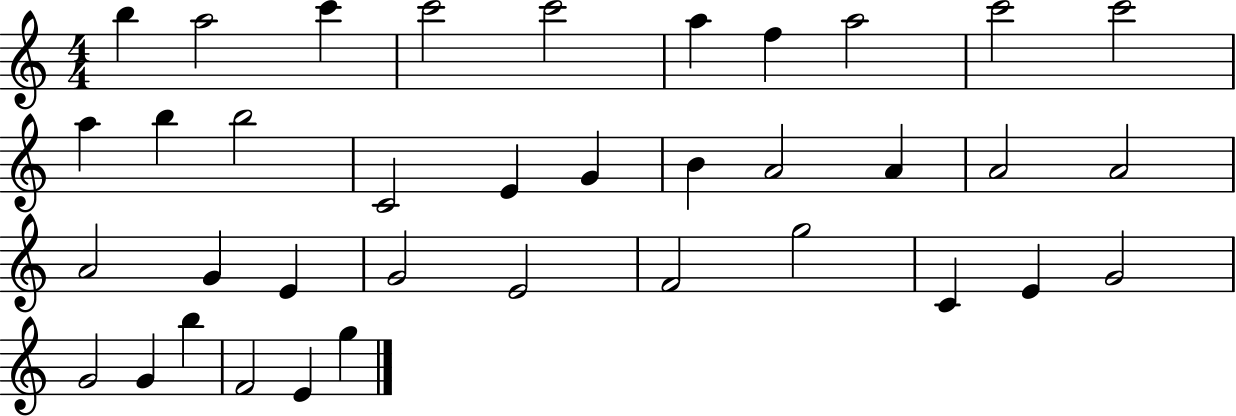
B5/q A5/h C6/q C6/h C6/h A5/q F5/q A5/h C6/h C6/h A5/q B5/q B5/h C4/h E4/q G4/q B4/q A4/h A4/q A4/h A4/h A4/h G4/q E4/q G4/h E4/h F4/h G5/h C4/q E4/q G4/h G4/h G4/q B5/q F4/h E4/q G5/q